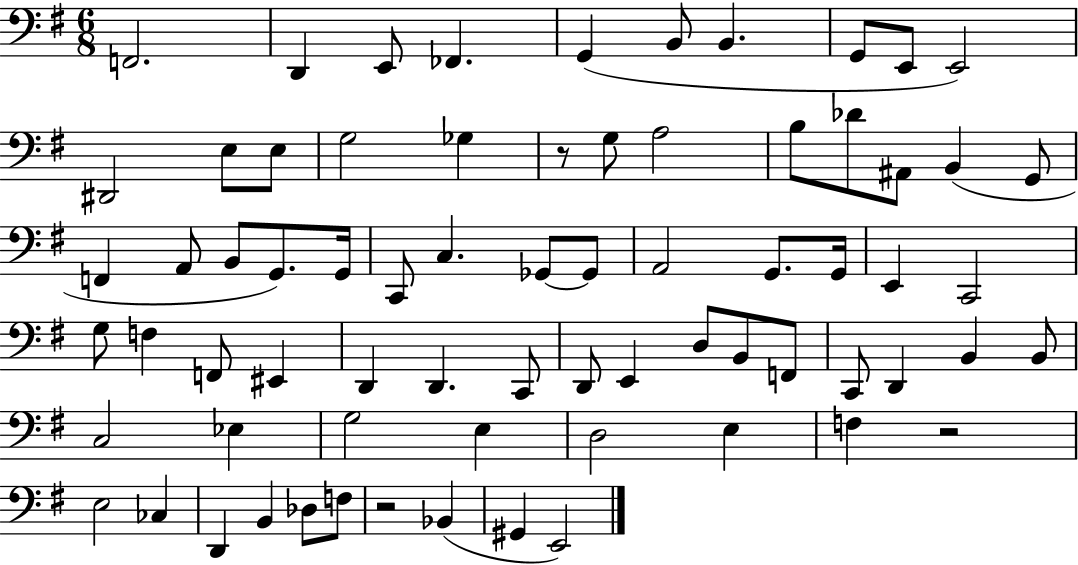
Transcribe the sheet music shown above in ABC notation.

X:1
T:
M:6/8
L:1/8
K:G clef=bass
=F,,6 | D,,2 E,, _F,,3 | (G,,2 B,, B,,3 | G,, E,, E,,4) |
^D,,4 E, E, | G,4 _G,2 | z G, A,4 | B, _D ^A,, (B,,2 G,, |
=F,,2 A,, B,, G,,3/2) G,,/2 | C,, C,3 _G,,- _G,, | A,,4 G,,3/2 G,,/2 | E,,2 C,,4 |
G, =F,2 =F,, ^E,,2 | D,,2 D,,3 C,, | D,, E,,2 D, B,, =F,, | C,, D,,2 B,,2 B,, |
C,4 _E,2 | G,4 E,2 | D,4 E,2 | =F,2 z4 |
E,4 _C,2 | D,,2 B,,2 _D, =F, | z4 (_B,,2 | ^G,,2 E,,4) |]